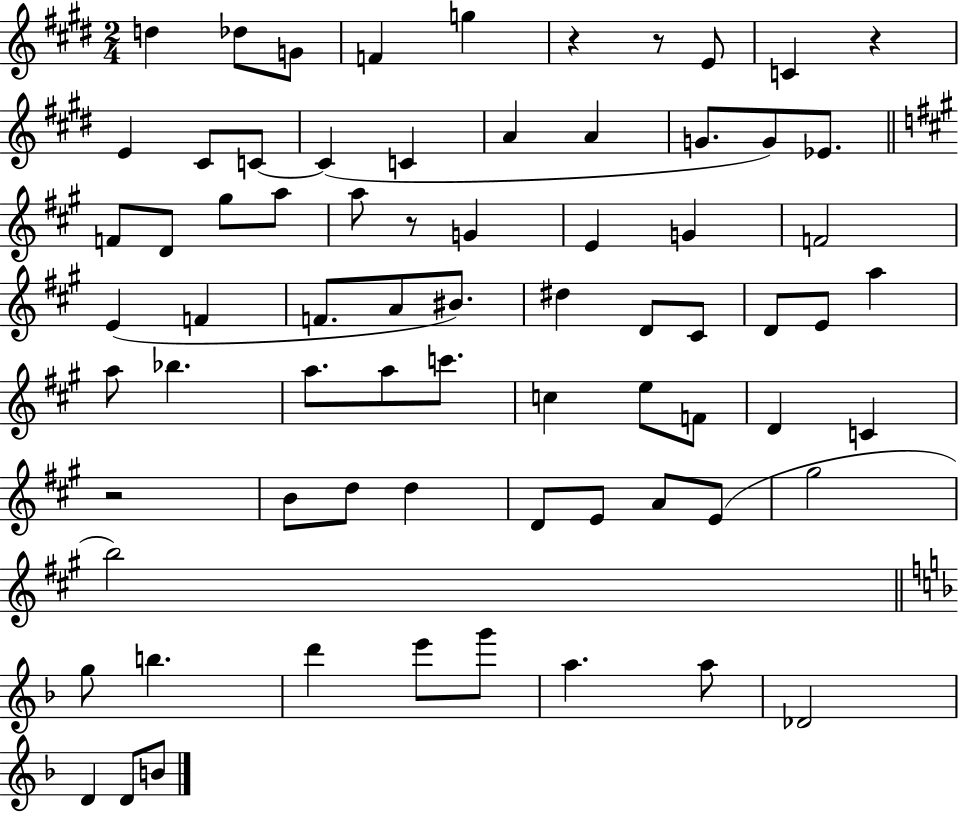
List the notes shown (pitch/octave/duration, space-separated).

D5/q Db5/e G4/e F4/q G5/q R/q R/e E4/e C4/q R/q E4/q C#4/e C4/e C4/q C4/q A4/q A4/q G4/e. G4/e Eb4/e. F4/e D4/e G#5/e A5/e A5/e R/e G4/q E4/q G4/q F4/h E4/q F4/q F4/e. A4/e B#4/e. D#5/q D4/e C#4/e D4/e E4/e A5/q A5/e Bb5/q. A5/e. A5/e C6/e. C5/q E5/e F4/e D4/q C4/q R/h B4/e D5/e D5/q D4/e E4/e A4/e E4/e G#5/h B5/h G5/e B5/q. D6/q E6/e G6/e A5/q. A5/e Db4/h D4/q D4/e B4/e